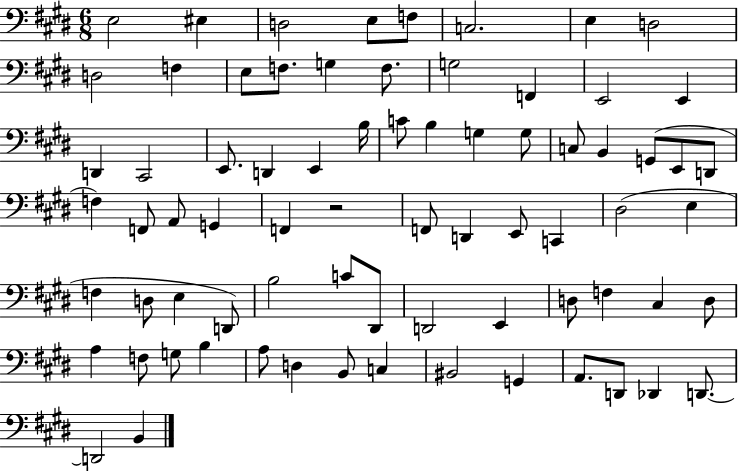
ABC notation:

X:1
T:
M:6/8
L:1/8
K:E clef=bass
E,4 ^E,2 | =D,4 E, =F, | =C,6 | E,2 =D,4 |
=D,4 =F,2 | E, =F,3/2 =G,2 =F,3/2 | =G,4 =F,,2 | E,,4 E,,2 |
=D,,2 C,,4 | E,,3/2 =D,,2 E,,2 B,/2 | =C B,2 =G,2 =G, | =C, B,,2 (=G,, E,, =D,, |
=F,2) =F,, A,, =G,,2 | =F,,2 z4 | =F,, =D,,2 E,, =C,,2 | (D,4 E,2 |
=F,2 =D, E,2 =D,,) | B,4 =C D,, | =D,,4 E,,2 | =D, =F,2 C,2 =D, |
A,2 =F, =G, B,2 | A, =D,2 B,, =C,2 | ^B,,4 =G,,2 | A,,3/2 =D,, _D,,2 =D,,3/2- |
=D,,4 B,,2 |]